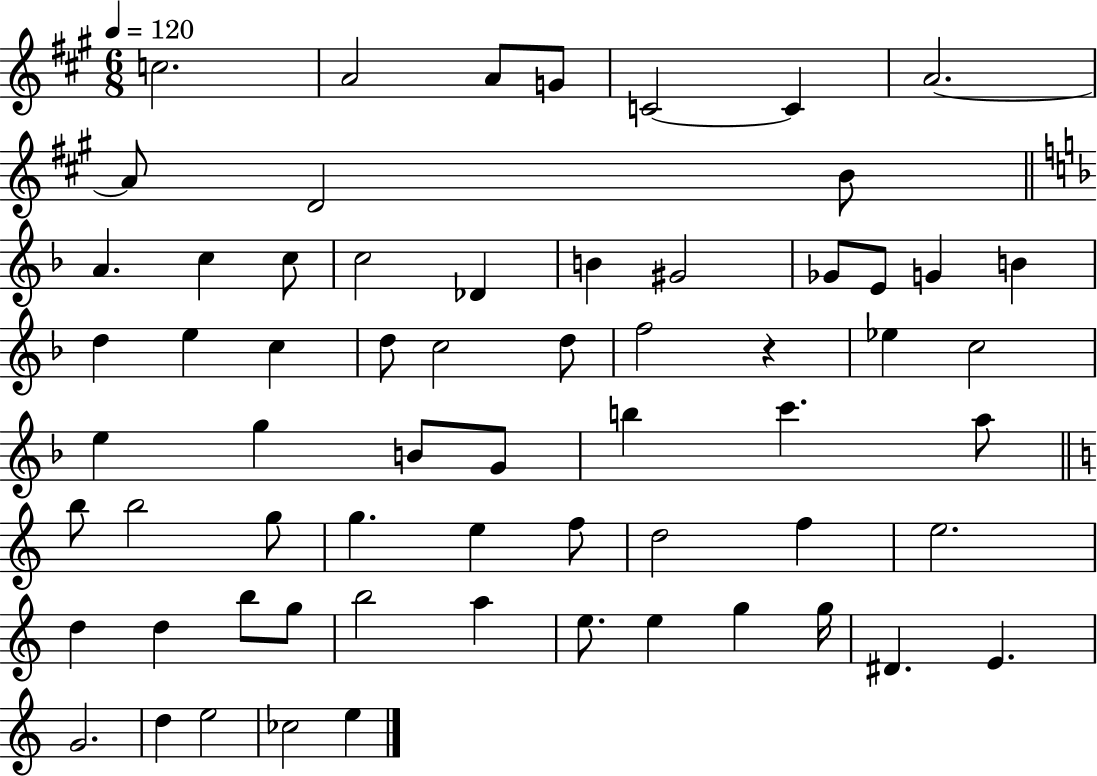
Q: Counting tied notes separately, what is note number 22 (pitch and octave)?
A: D5